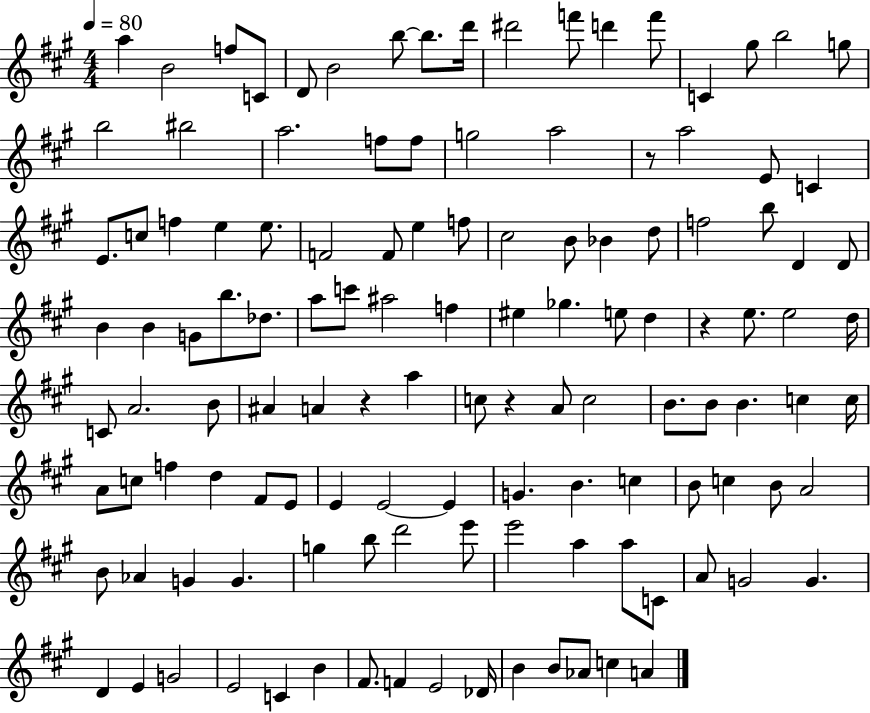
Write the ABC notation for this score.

X:1
T:
M:4/4
L:1/8
Q:1/4=80
K:A
a2 B4 =f =C | D B4 b- b3/2 d'/2 | ^d'4 =f' =d'2 =f' | =C2 g b4 =g |
b4 ^b4 | a6 =f =f | =g4 a4 | z a4 E =C2 |
E3/2 =c =f2 e2 e3/2 | =F4 =F e2 =f | c4 B _B2 d | =f4 b D2 D |
B2 B2 =G b3/2 _d3/2 | a =c' ^a4 =f2 | ^e2 _g3 =e d2 | z2 e3/2 e4 d/2 |
=C A6 B | ^A2 =A2 z2 =a2 | =c z2 A =c4 | B3/2 B B3 =c2 =c/2 |
A =c =f2 d2 ^F E | E2 E4- E2 | =G3 B3 =c2 | B =c2 B A4 |
B _A2 =G2 =G3 | =g2 b d'4 e' | e'4 a2 a =C | A =G4 =G3 |
D2 E2 =G4 | E4 =C2 B2 | F3/2 =F2 E4 _D/2 | B2 B _A =c2 =A2 |]